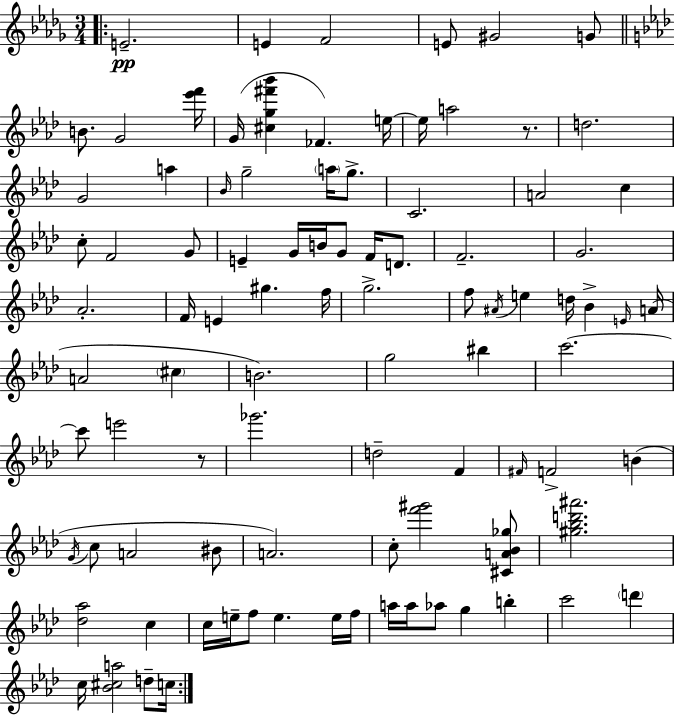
{
  \clef treble
  \numericTimeSignature
  \time 3/4
  \key bes \minor
  \repeat volta 2 { \bar ".|:" e'2.--\pp | e'4 f'2 | e'8 gis'2 g'8 | \bar "||" \break \key f \minor b'8. g'2 <ees''' f'''>16 | g'16( <cis'' g'' fis''' bes'''>4 fes'4.) e''16~ | e''16 a''2 r8. | d''2. | \break g'2 a''4 | \grace { bes'16 } g''2-- \parenthesize a''16 g''8.-> | c'2. | a'2 c''4 | \break c''8-. f'2 g'8 | e'4-- g'16 b'16 g'8 f'16 d'8. | f'2.-- | g'2. | \break aes'2.-. | f'16 e'4 gis''4. f''16 | g''2.-> | f''8 \acciaccatura { ais'16 } e''4 d''16 bes'4-> \grace { e'16 } a'16( | \break a'2 \parenthesize cis''4 | b'2.) | g''2 bis''4 | c'''2.~ | \break c'''8 e'''2 r8 | ges'''2. | d''2-- f'4 | \grace { fis'16 } f'2-> b'4( | \break \acciaccatura { g'16 } c''8 a'2 bis'8 | a'2.) | c''8-. <f''' gis'''>2 <cis' a' bes' ges''>8 | <gis'' bes'' d''' ais'''>2. | \break <des'' aes''>2 c''4 | c''16 e''16-- f''8 e''4. e''16 f''16 | a''16 a''16 aes''8 g''4 b''4-. | c'''2 \parenthesize d'''4 | \break c''16 <bes' cis'' a''>2 d''8-- c''16 | }
}